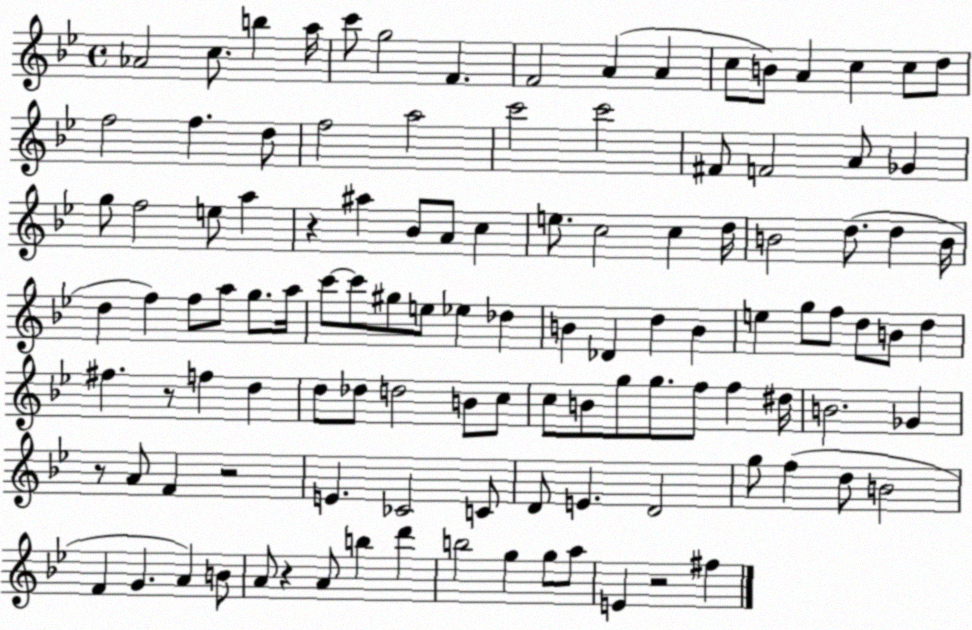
X:1
T:
M:C
L:1/8
K:Bb
_A4 c3/2 =b2 =a/2 | c' g4 F3 | F4 (A2 A2 | c =B) A2 c2 c d |
f4 f3 d | f4 a4 | c'4 c'4 | ^F =F4 A _G2 |
g f4 =e a2 | z2 ^a2 B =A c2 | =e3/2 c4 c2 d/2 | =B4 (d3/2 d2 =B/2 |
d2 f2) f a g3/2 a/2 | c'- c' ^g =e _e2 _d2 | =B2 _D2 =d2 =B2 | =e2 g f d =B d2 |
^f3 z =f2 d2 | d _d =d4 =B c | c =B g g3/2 f f2 ^d/2 | =B6 _G2 |
z A F2 z4 | =E3 _C4 =C | D =E3 D4 | g (f2 d =B4 |
F2 G3 A2) =B | A z2 A =b2 d'2 | =b4 g2 g a | =E2 z4 ^f2 |]